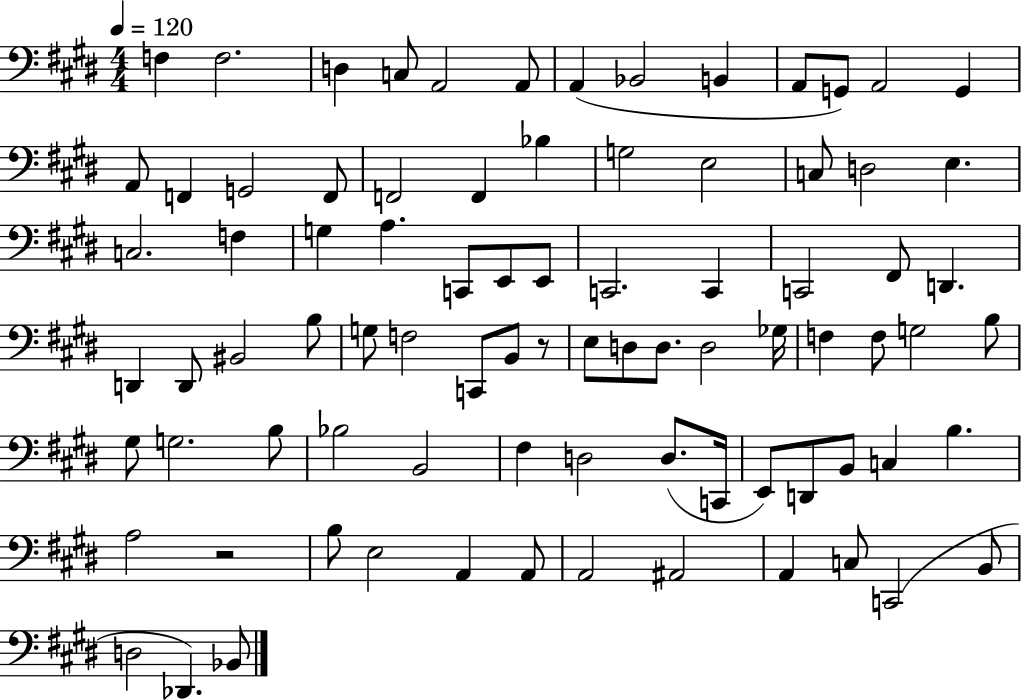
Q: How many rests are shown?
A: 2